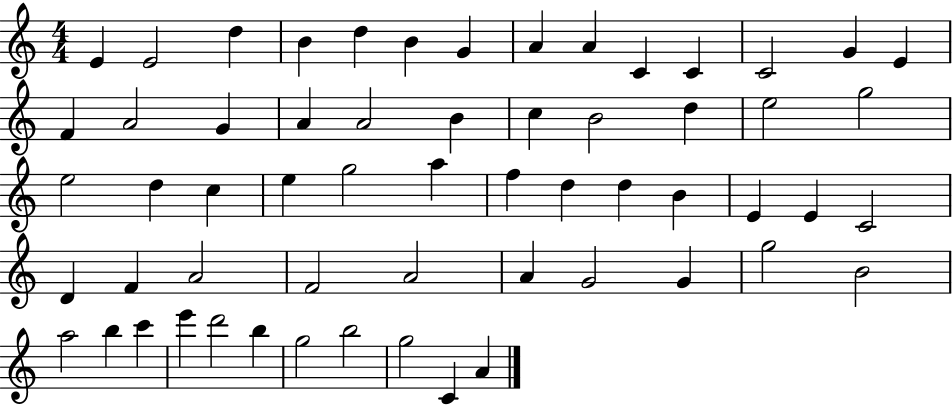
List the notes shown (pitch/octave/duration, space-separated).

E4/q E4/h D5/q B4/q D5/q B4/q G4/q A4/q A4/q C4/q C4/q C4/h G4/q E4/q F4/q A4/h G4/q A4/q A4/h B4/q C5/q B4/h D5/q E5/h G5/h E5/h D5/q C5/q E5/q G5/h A5/q F5/q D5/q D5/q B4/q E4/q E4/q C4/h D4/q F4/q A4/h F4/h A4/h A4/q G4/h G4/q G5/h B4/h A5/h B5/q C6/q E6/q D6/h B5/q G5/h B5/h G5/h C4/q A4/q